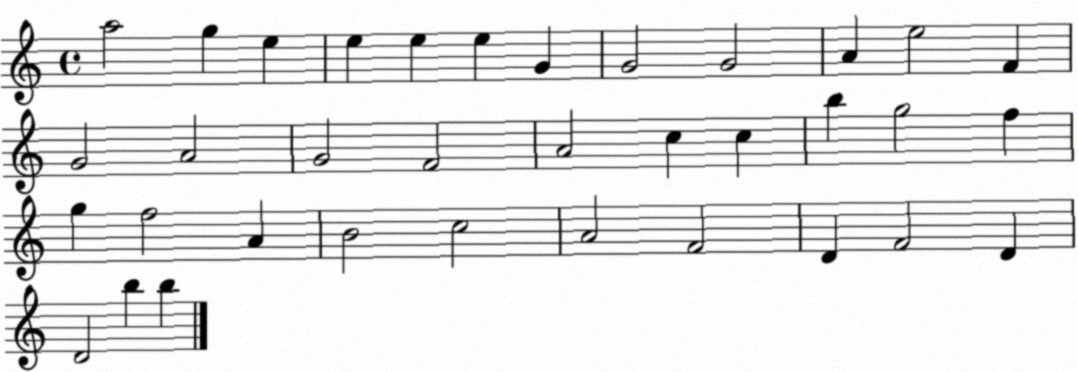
X:1
T:
M:C
L:1/8
K:C
a4 g2 e2 | e2 e2 e2 G2 | G4 G4 | A2 e4 F2 |
G4 A4 | G4 F4 | A4 c2 c2 | b2 g4 f2 |
g2 f4 A2 | B4 c4 | A4 F4 | D2 F4 D2 |
D4 b2 b2 |]